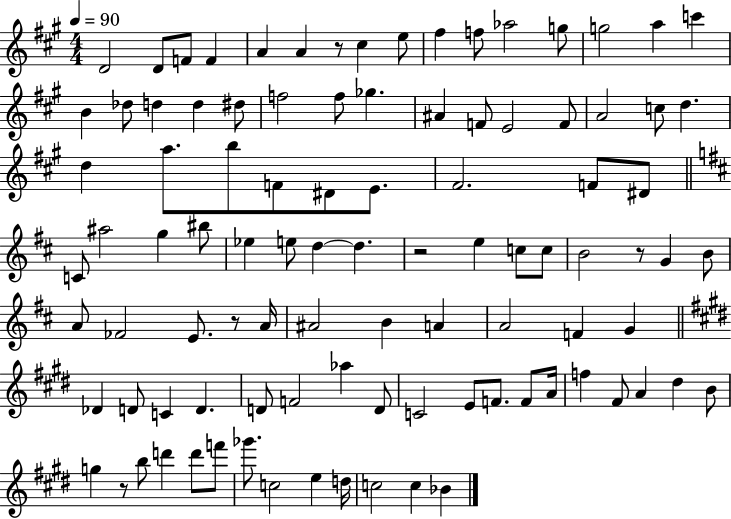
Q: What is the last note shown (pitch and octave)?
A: Bb4